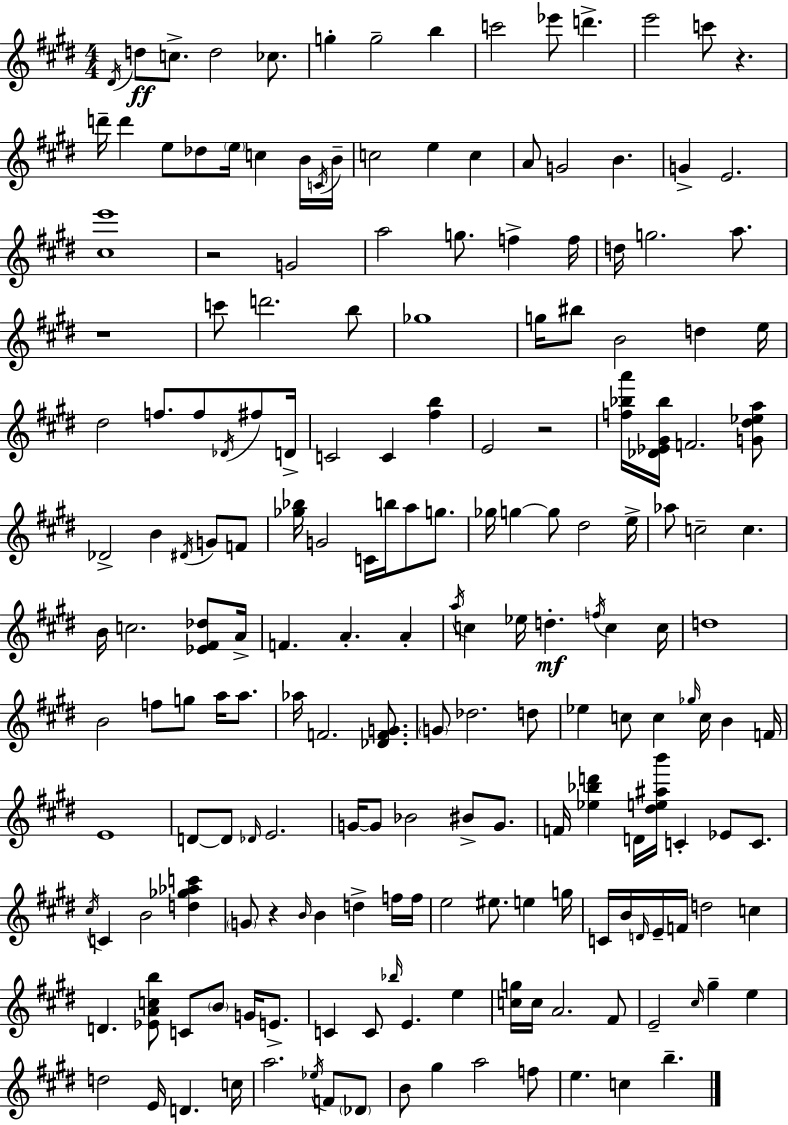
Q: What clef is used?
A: treble